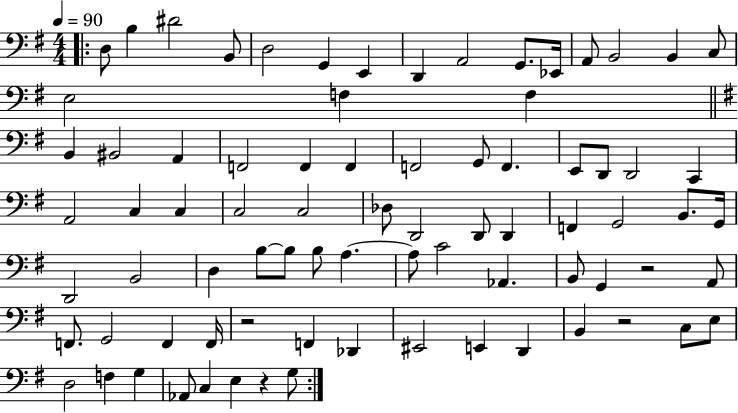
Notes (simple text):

D3/e B3/q D#4/h B2/e D3/h G2/q E2/q D2/q A2/h G2/e. Eb2/s A2/e B2/h B2/q C3/e E3/h F3/q F3/q B2/q B#2/h A2/q F2/h F2/q F2/q F2/h G2/e F2/q. E2/e D2/e D2/h C2/q A2/h C3/q C3/q C3/h C3/h Db3/e D2/h D2/e D2/q F2/q G2/h B2/e. G2/s D2/h B2/h D3/q B3/e B3/e B3/e A3/q. A3/e C4/h Ab2/q. B2/e G2/q R/h A2/e F2/e. G2/h F2/q F2/s R/h F2/q Db2/q E#2/h E2/q D2/q B2/q R/h C3/e E3/e D3/h F3/q G3/q Ab2/e C3/q E3/q R/q G3/e